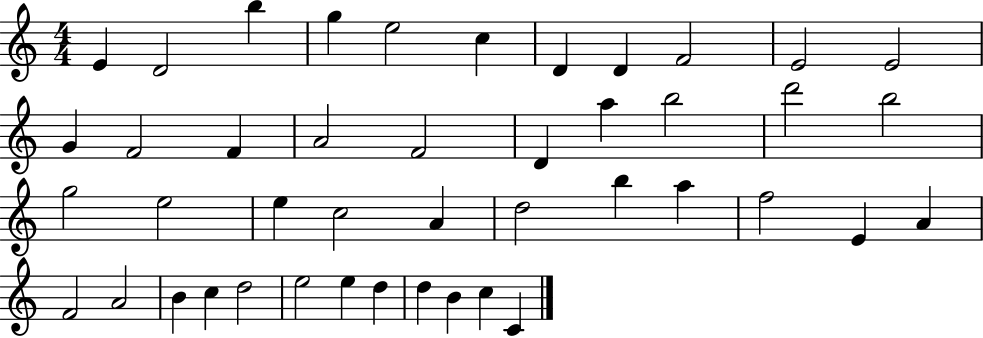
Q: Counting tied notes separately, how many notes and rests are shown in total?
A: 44